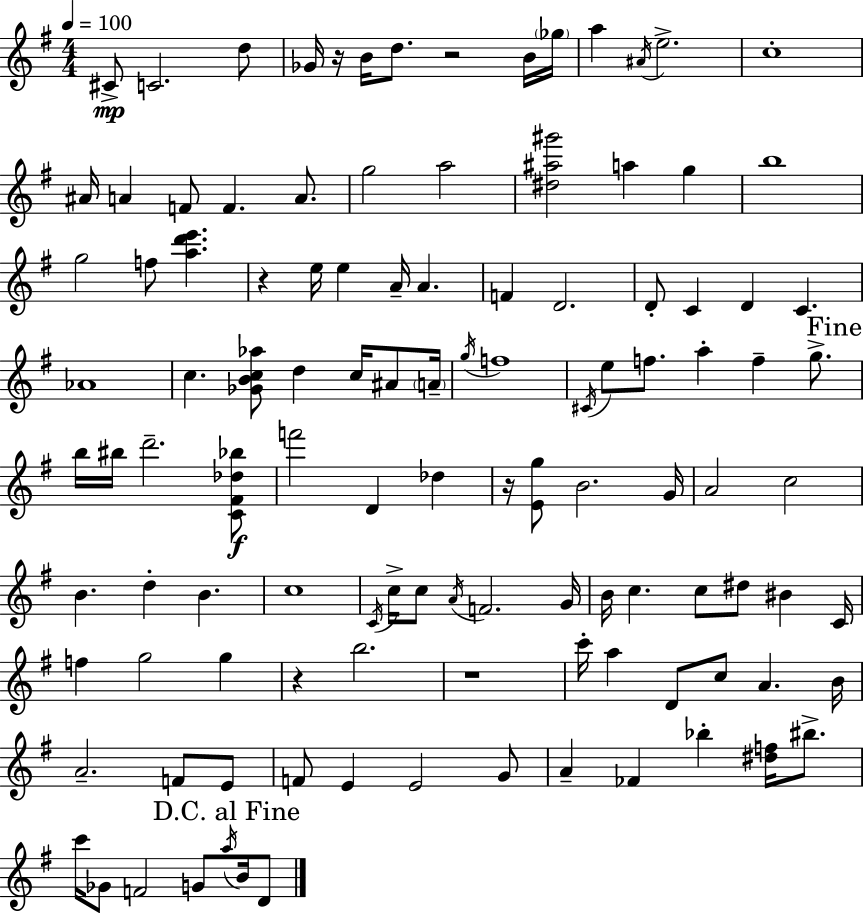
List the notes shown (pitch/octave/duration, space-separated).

C#4/e C4/h. D5/e Gb4/s R/s B4/s D5/e. R/h B4/s Gb5/s A5/q {A#4/s} E5/h. C5/w A#4/s A4/q F4/e F4/q. A4/e. G5/h A5/h [D#5,A#5,G#6]/h A5/q G5/q B5/w G5/h F5/e [A5,D6,E6]/q. R/q E5/s E5/q A4/s A4/q. F4/q D4/h. D4/e C4/q D4/q C4/q. Ab4/w C5/q. [Gb4,B4,C5,Ab5]/e D5/q C5/s A#4/e A4/s {G5/s} F5/w {C#4/s} E5/e F5/e. A5/q F5/q G5/e. B5/s B#5/s D6/h. [C4,F#4,Db5,Bb5]/e F6/h D4/q Db5/q R/s [E4,G5]/e B4/h. G4/s A4/h C5/h B4/q. D5/q B4/q. C5/w {C4/s} C5/s C5/e {A4/s} F4/h. G4/s B4/s C5/q. C5/e D#5/e B#4/q C4/s F5/q G5/h G5/q R/q B5/h. R/w C6/s A5/q D4/e C5/e A4/q. B4/s A4/h. F4/e E4/e F4/e E4/q E4/h G4/e A4/q Fb4/q Bb5/q [D#5,F5]/s B#5/e. C6/s Gb4/e F4/h G4/e {A5/s} B4/s D4/e